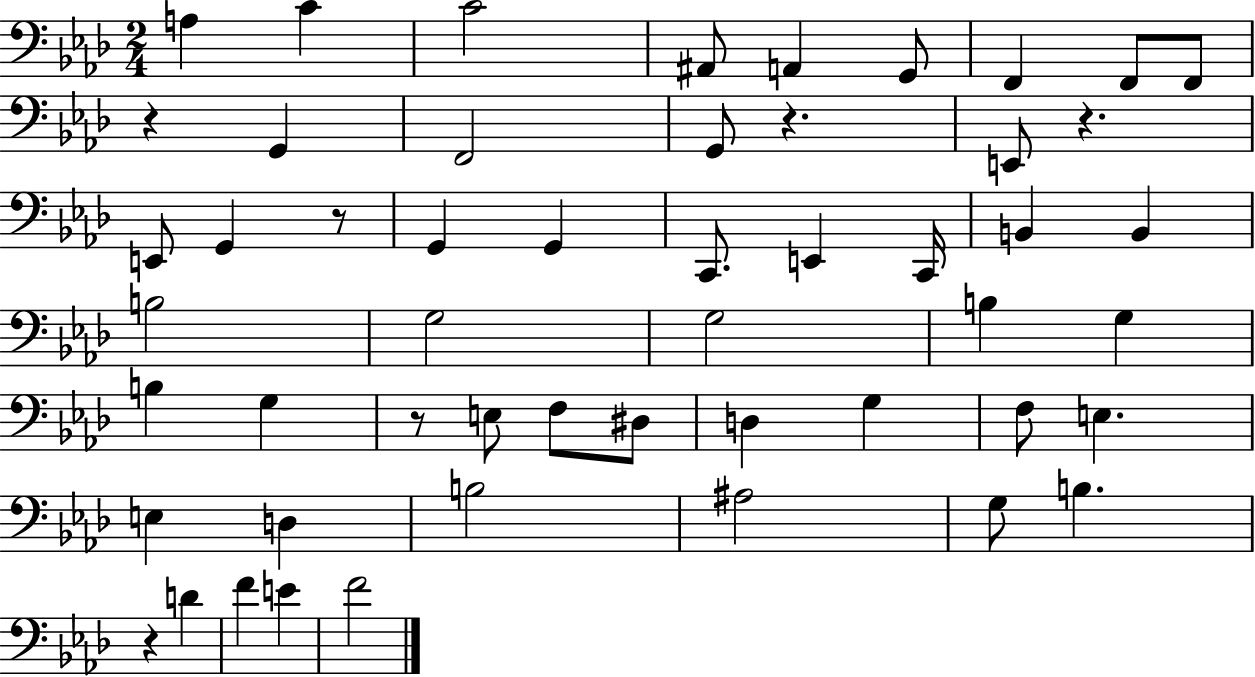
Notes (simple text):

A3/q C4/q C4/h A#2/e A2/q G2/e F2/q F2/e F2/e R/q G2/q F2/h G2/e R/q. E2/e R/q. E2/e G2/q R/e G2/q G2/q C2/e. E2/q C2/s B2/q B2/q B3/h G3/h G3/h B3/q G3/q B3/q G3/q R/e E3/e F3/e D#3/e D3/q G3/q F3/e E3/q. E3/q D3/q B3/h A#3/h G3/e B3/q. R/q D4/q F4/q E4/q F4/h